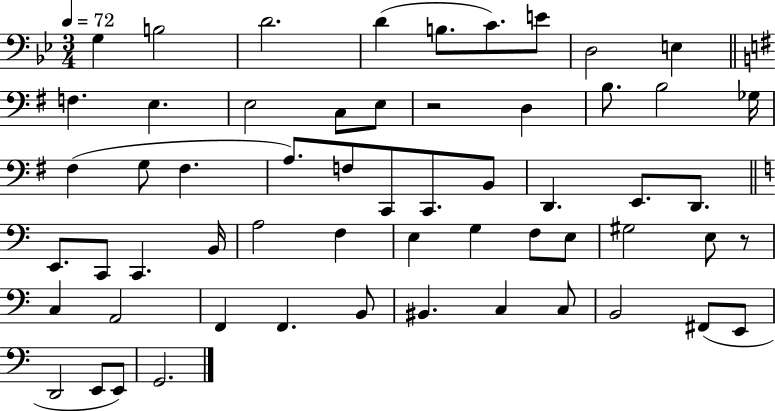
X:1
T:
M:3/4
L:1/8
Q:1/4=72
K:Bb clef=bass
G,2 =B,4 | D6 | (D2 =B,3/2 C3/2) =E | D,4 =E,2 ||
K:G clef=bass
=F,3 E,3 | E,4 C, E, | z4 D,2 | B,3/2 B,4 _G,/2 |
(F,2 G, F,3 | A,3/2) =F, C,, C,,3/2 B,, | D,,3 E,,3/2 D,,3/2 ||
K:Am clef=bass
E,,3/2 C,, C,,3 B,,/2 | A,4 F,2 | E,2 G,2 F, E, | ^G,4 E, z |
C,2 A,,4 | F,,2 F,,3 B,, | ^B,,3 C,2 C, | B,,4 (^F,, E,, |
D,,4 E,, E,,) | G,,6 |]